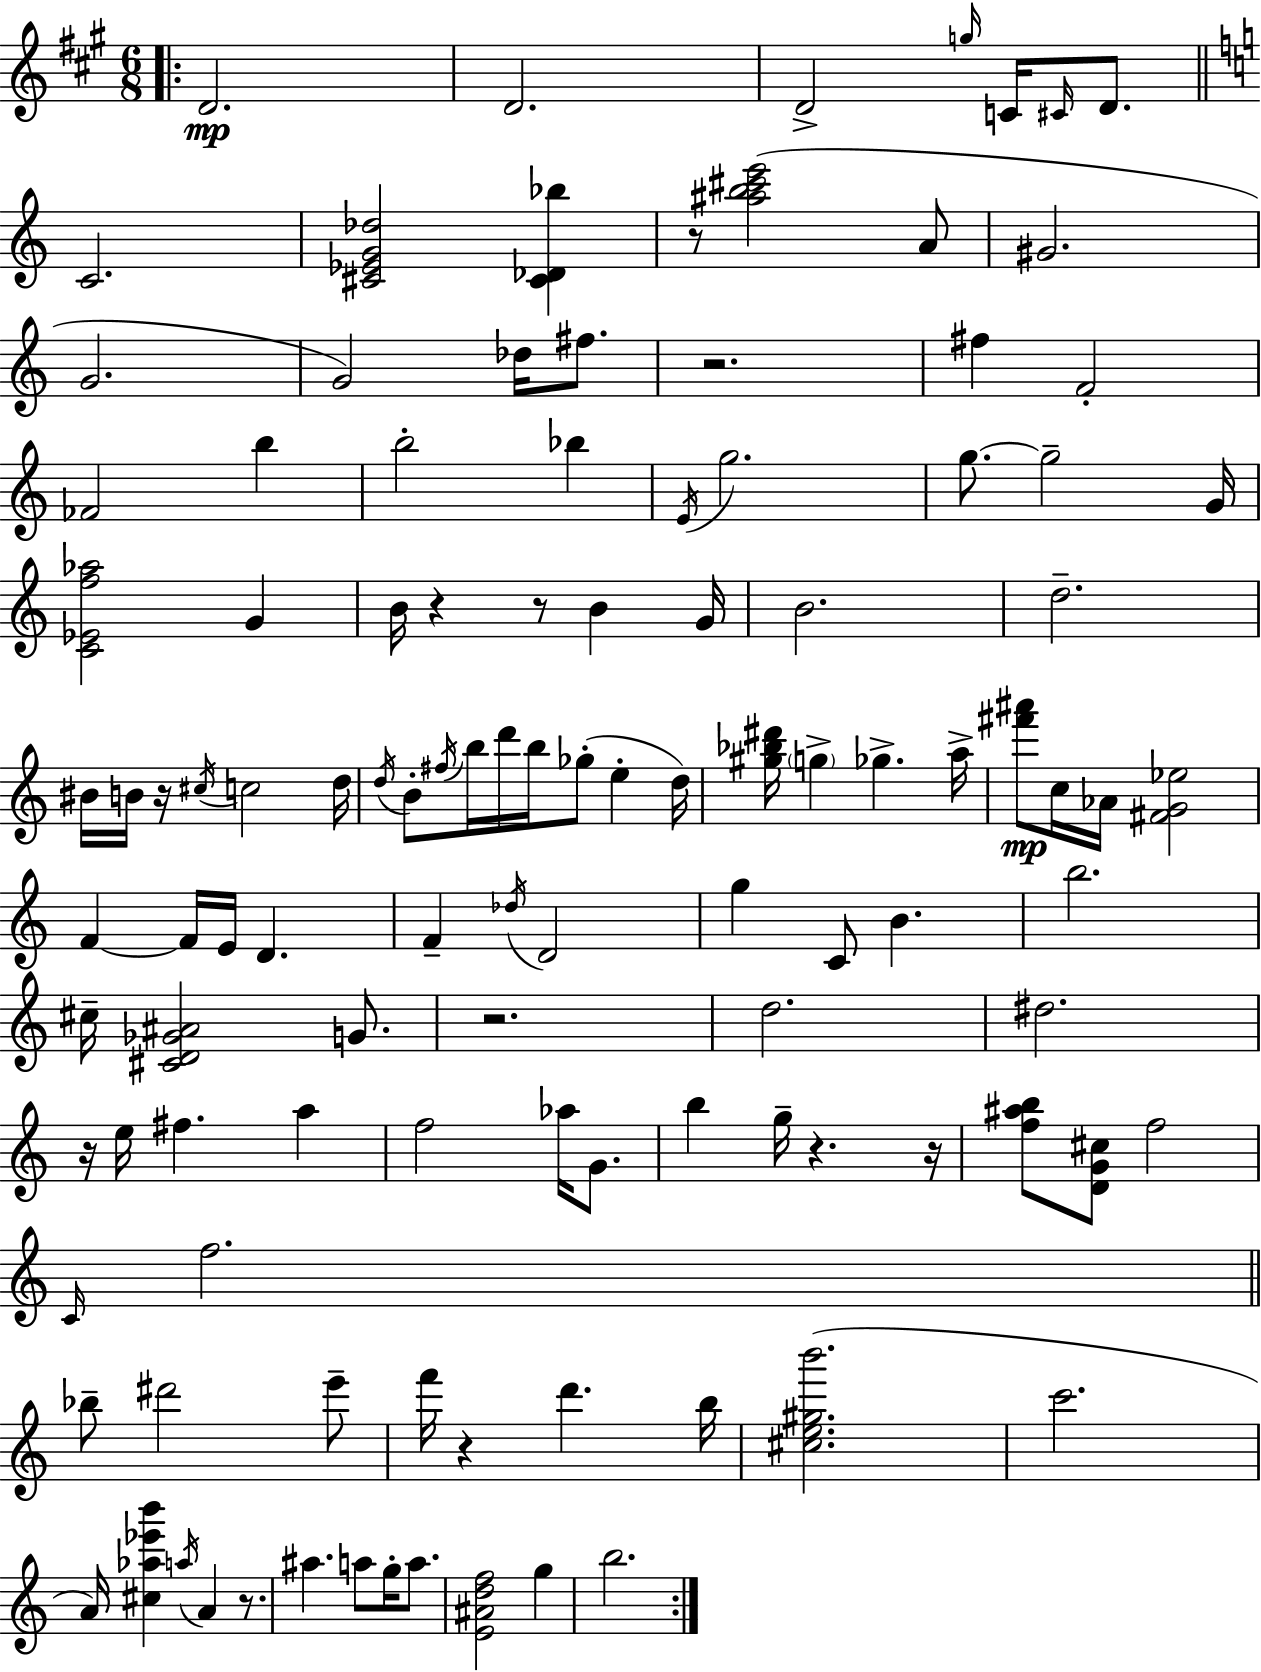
X:1
T:
M:6/8
L:1/8
K:A
|: !mp!D6 | D6 | !accent!D4 {=g/2} =C/2 {^C/2} D3/2 ||
K:Am
C6 | [^C_EG_d]4 [^C_D_b]2 | z ([^ab^c'e']4 =A | ^G6 |
G6 | G4) _d/2 ^f3/2 | z6 | ^f2 .=F4 |
_F4 b2 | .b4 _b2 | {/E/2} g6 | g3/2- !tenuto!g4 G/2 |
[C_Ef_a]4 G2 | B/2 z2 z B2 G/2 | B6 | !tenuto!d6 |
^B/2 =B/2 z/2 {/^c/2} =c4 d/2 | {/d/2} .B {/^f/2} b/2 d'/2 b/2 (._g .e2 d/2) | [^g_b^d']/2 !accent!=g2 !accent!_g3 !accent!a/2 | !mp![^f'^a'] c/2 _A/2 [^FG_e]4 |
F2- F/2 E/2 D3 | !tenuto!F2 {/_d/2} =D4 | g2 C B3 | b6 |
!tenuto!^c/2 [^CD_G^A]4 =G3/2 | z6 | d6 | ^d6 |
z/2 e/2 ^f3 a2 | f4 _a/2 G3/2 | b2 !tenuto!g/2 z3 z/2 | [f^ab] [DG^c] f4 |
{C/2} f6 ||
K:Am
!tenuto!_b ^d'4 !tenuto!e' | f'/2 z2 d'3 b/2 | ([^ce^gb']6 | c'6 |
A/2) [^c_a_e'b']2 {/=a/2} =A2 z3/2 | ^a3 =a .g/2 =a3/2 | [E^Adf]4 g2 | b6 :|